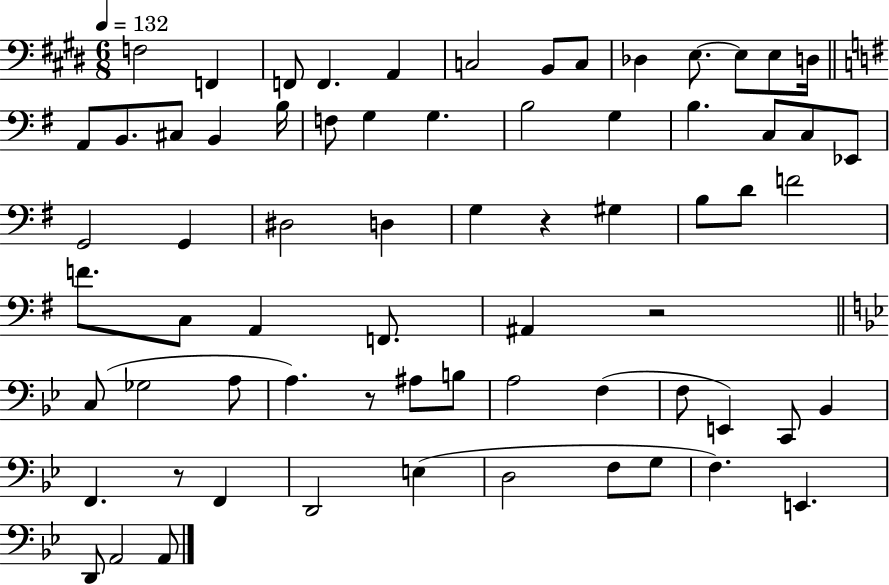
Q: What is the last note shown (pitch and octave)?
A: A2